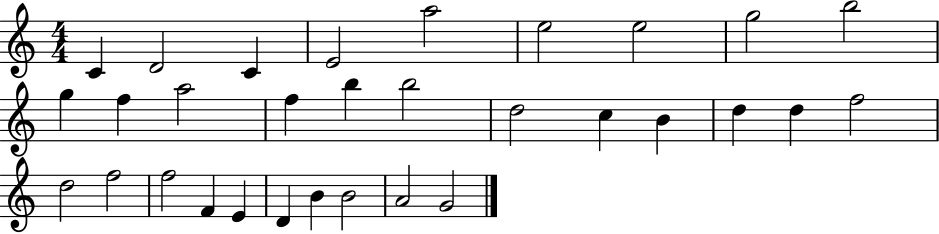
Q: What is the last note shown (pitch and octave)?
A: G4